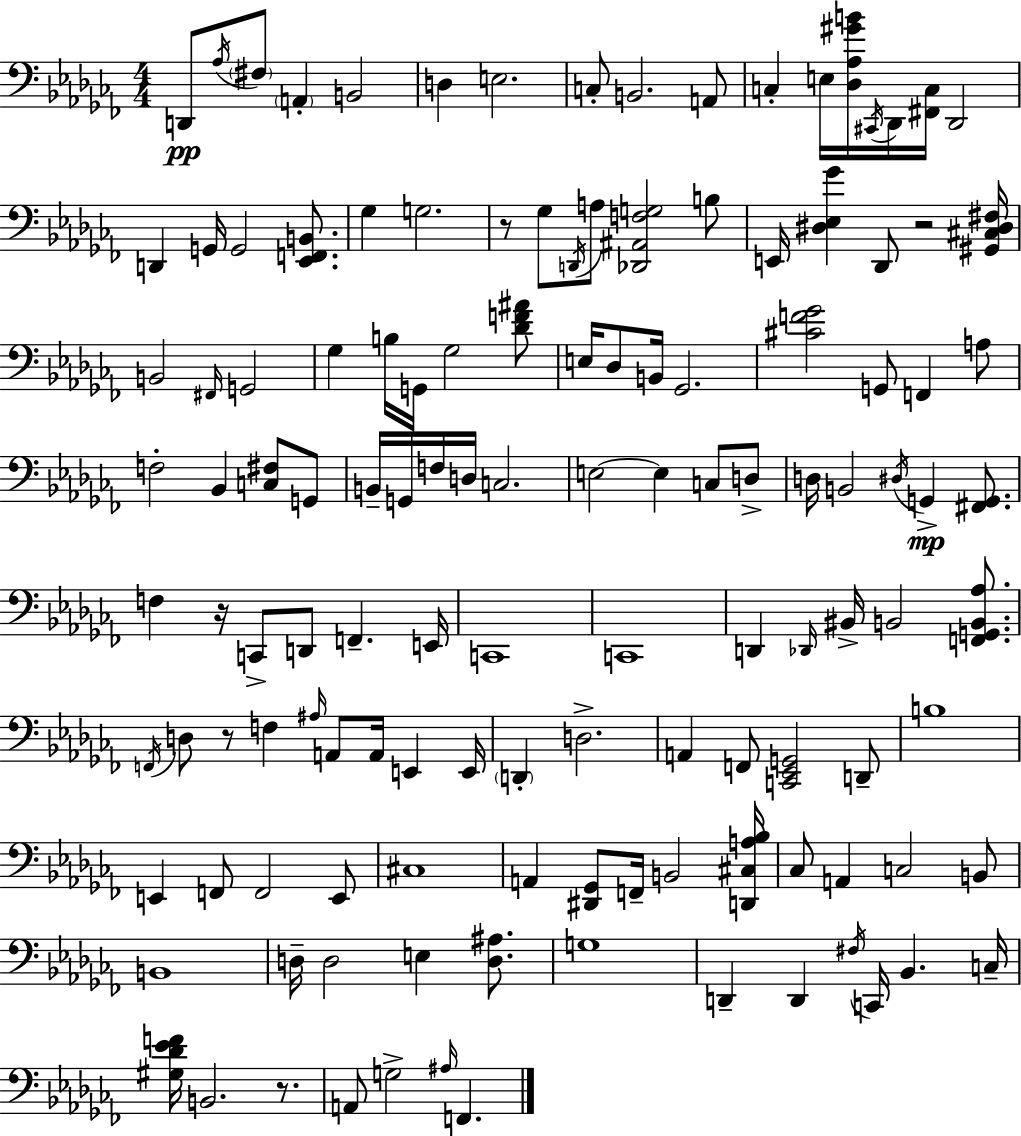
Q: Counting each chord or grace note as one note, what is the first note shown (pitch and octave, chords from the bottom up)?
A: D2